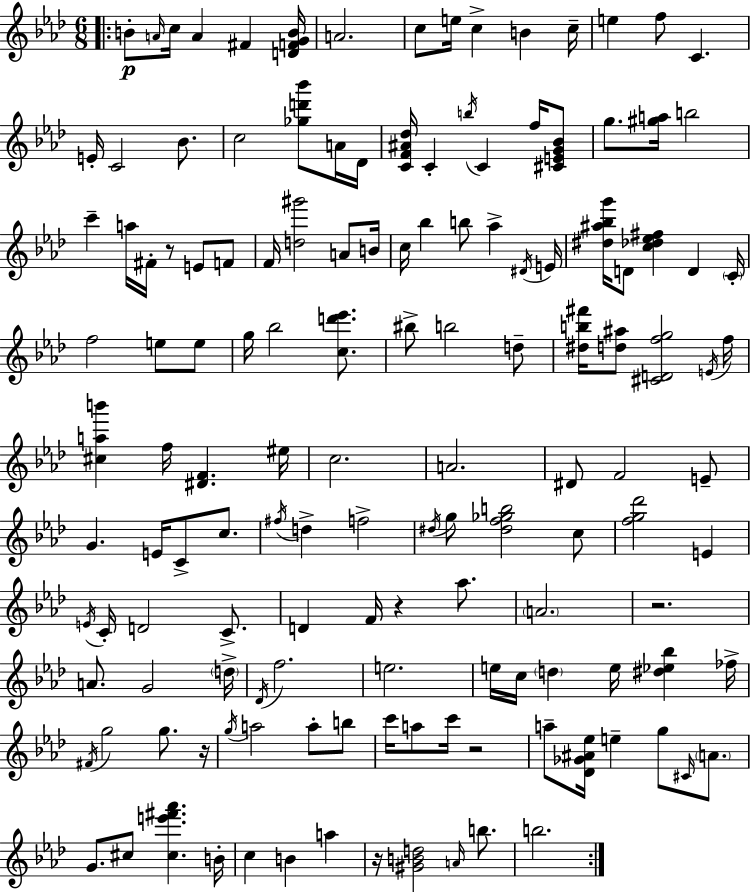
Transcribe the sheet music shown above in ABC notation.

X:1
T:
M:6/8
L:1/8
K:Fm
|: !p!.=B {=A/2} c/2 =A2 ^F2 [=D=FG=B]/2 | =A6 | c =e/2 !accent!c2 =B2 !tenuto!c/2 | =e2 f C3 |
.=E/2 C4 B3/2 | c4 [_g=d'b'] =A/2 _D/2 | [CF^Ad]/2 .C2 {/=b/2} C2 f/2 [^C=EG_B] | g3/2 [^g=a]/2 =b4 |
!tenuto!c'2 =a/2 .^F/2 z =E =F | F/2 [=d^g']4 =A =B/2 | c/2 b2 =b !accent!a2 {/^D/2} =E/2 | [^d^abg']/2 =D [c_de^f]2 =D2 .C/2 |
f4 =e =e | g/2 b4 [c=d'e']3/2 | !accent!^b =b4 !tenuto!=d | [^d=b^f']/2 [=d^a] [^C=D=fg]4 {/=E/2} =f/2 |
[^c=a=b']2 f/2 [^DF]3 ^e/2 | c6 | =A6 | ^D F4 !tenuto!=E |
G3 =E/2 !accent!C c3/2 | {/^f/2} !accent!=d2 !accent!=f4 | {/^d/2} g [^df_g=b]4 c | [fgd']4 =E2 |
{/=E/2} .C/2 =D4 !accent!C3/2 | =D2 F/2 z2 a3/2 | =A6 | z6 |
=A3/2 G4 !accent!=d/2 | {/D/2} f6 | =e6 | =e/2 c/2 =d2 =e/2 [^d_eb]2 !accent!_f/2 |
{/^F/2} g4 g3/2 z/2 | {/g/2} =a4 .=a =b | c'/2 =a c'/2 z4 | !tenuto!=a [D_G^Ae]/2 !tenuto!=e2 =g {^C/2} =A3/2 |
G3/2 ^c [^c=e'^f'a']3 .=B/2 | c2 =B2 =a2 | z/2 [^G=B=d]4 {=A/2} =b3/2 | =b6 :|